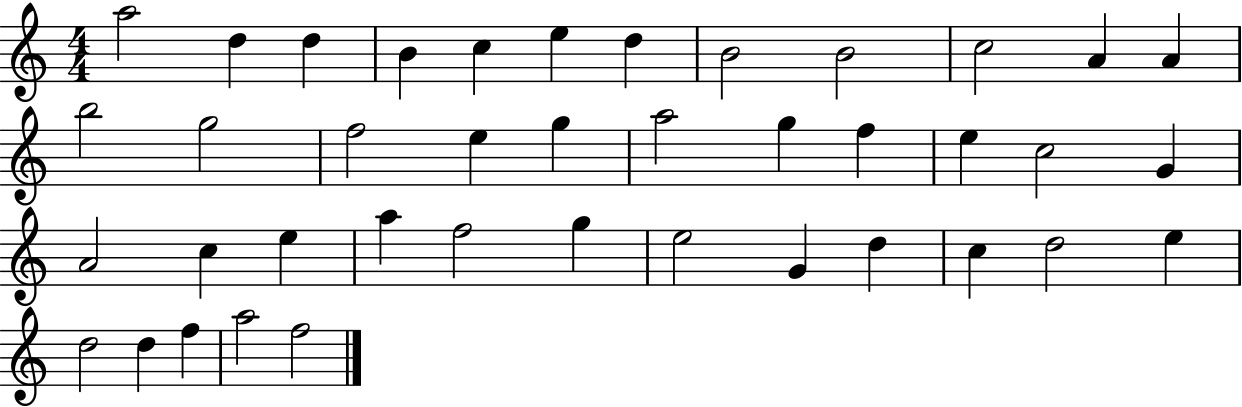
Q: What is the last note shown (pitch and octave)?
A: F5